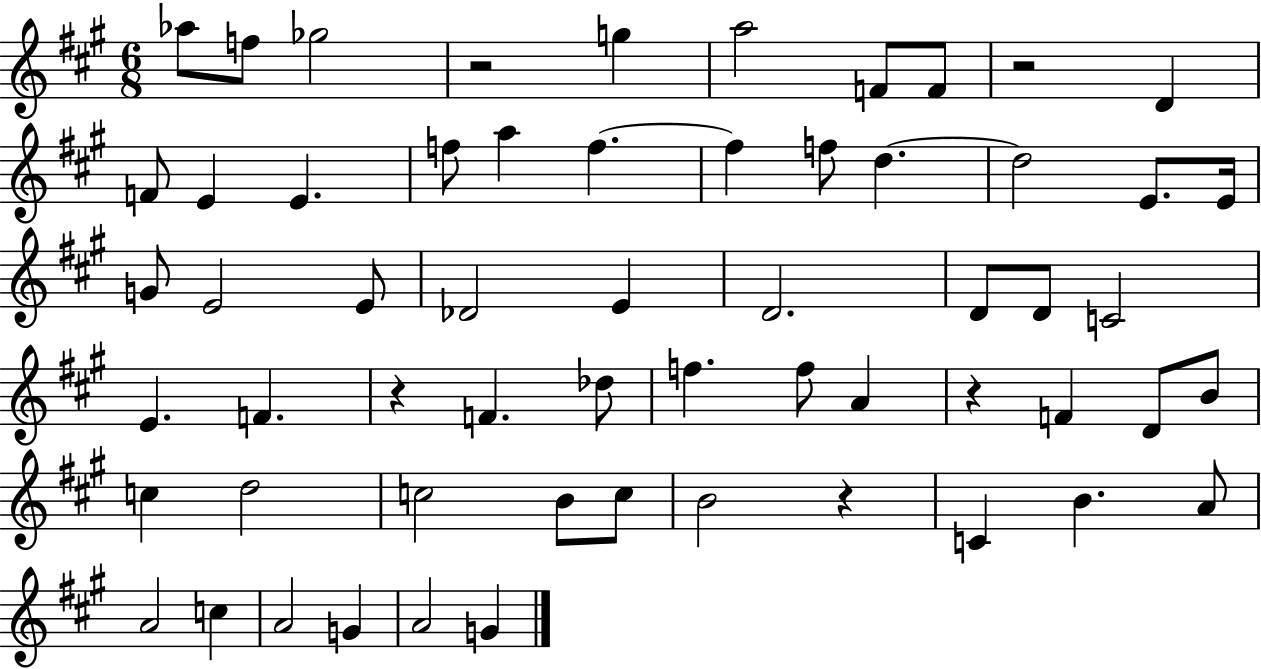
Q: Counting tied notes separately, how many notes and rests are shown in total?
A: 59